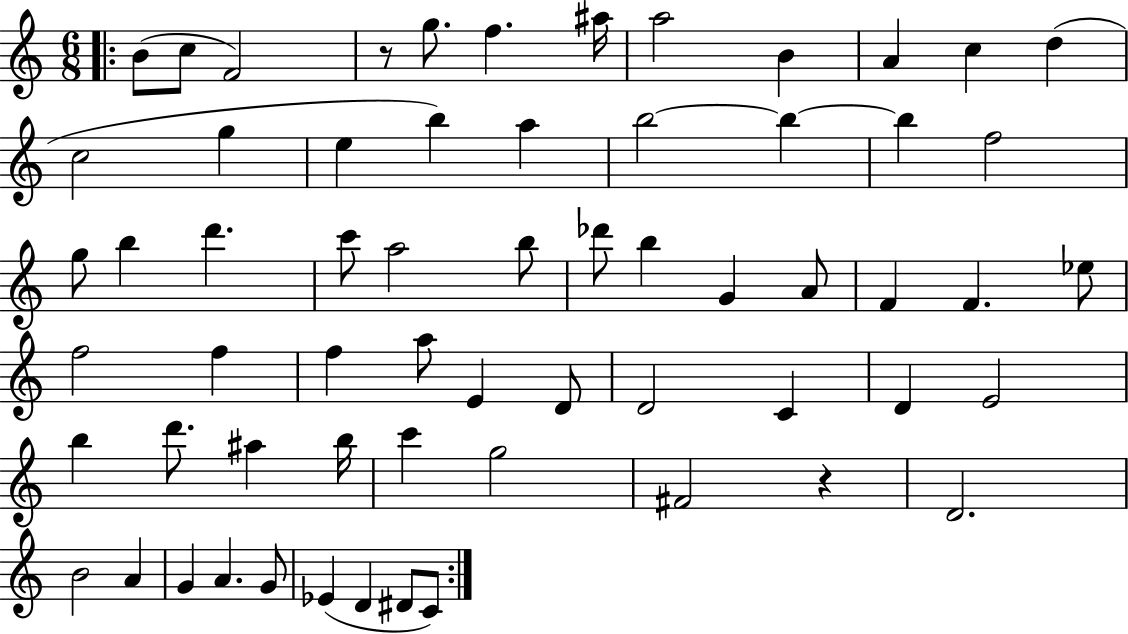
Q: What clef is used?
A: treble